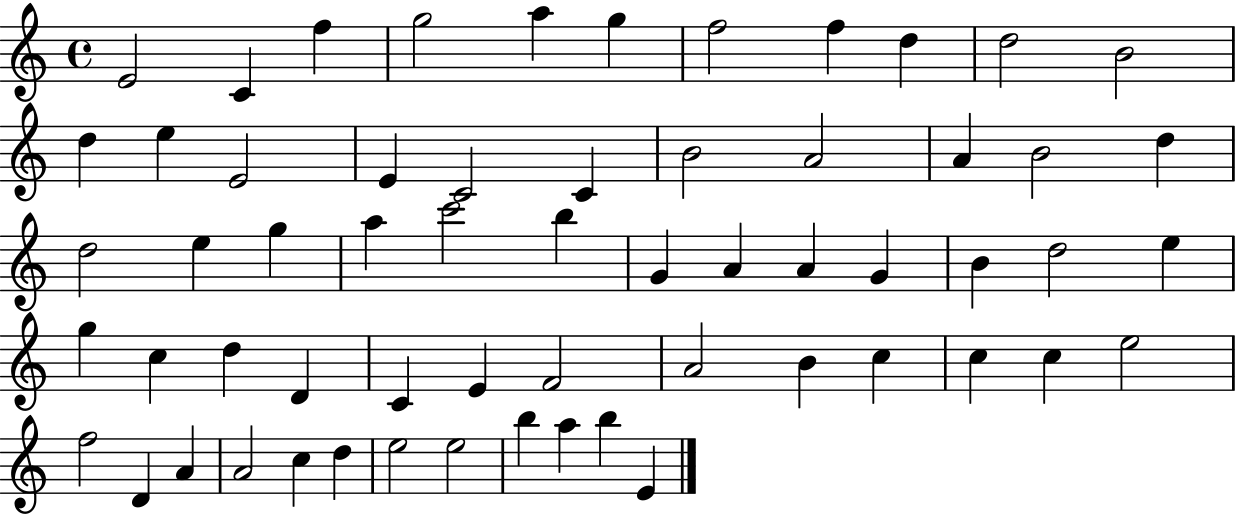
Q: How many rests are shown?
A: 0